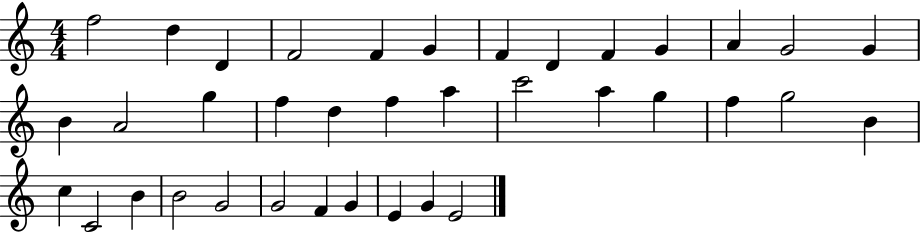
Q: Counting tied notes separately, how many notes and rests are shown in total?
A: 37